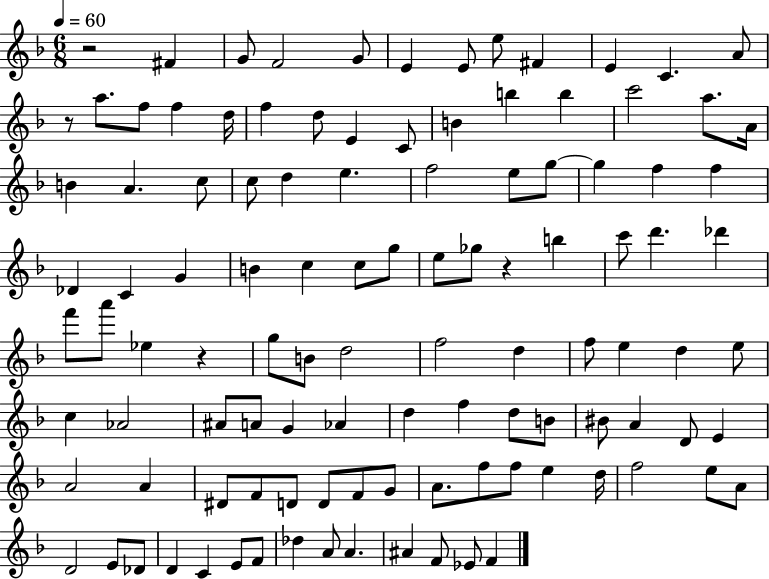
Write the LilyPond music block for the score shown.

{
  \clef treble
  \numericTimeSignature
  \time 6/8
  \key f \major
  \tempo 4 = 60
  r2 fis'4 | g'8 f'2 g'8 | e'4 e'8 e''8 fis'4 | e'4 c'4. a'8 | \break r8 a''8. f''8 f''4 d''16 | f''4 d''8 e'4 c'8 | b'4 b''4 b''4 | c'''2 a''8. a'16 | \break b'4 a'4. c''8 | c''8 d''4 e''4. | f''2 e''8 g''8~ | g''4 f''4 f''4 | \break des'4 c'4 g'4 | b'4 c''4 c''8 g''8 | e''8 ges''8 r4 b''4 | c'''8 d'''4. des'''4 | \break f'''8 a'''8 ees''4 r4 | g''8 b'8 d''2 | f''2 d''4 | f''8 e''4 d''4 e''8 | \break c''4 aes'2 | ais'8 a'8 g'4 aes'4 | d''4 f''4 d''8 b'8 | bis'8 a'4 d'8 e'4 | \break a'2 a'4 | dis'8 f'8 d'8 d'8 f'8 g'8 | a'8. f''8 f''8 e''4 d''16 | f''2 e''8 a'8 | \break d'2 e'8 des'8 | d'4 c'4 e'8 f'8 | des''4 a'8 a'4. | ais'4 f'8 ees'8 f'4 | \break \bar "|."
}